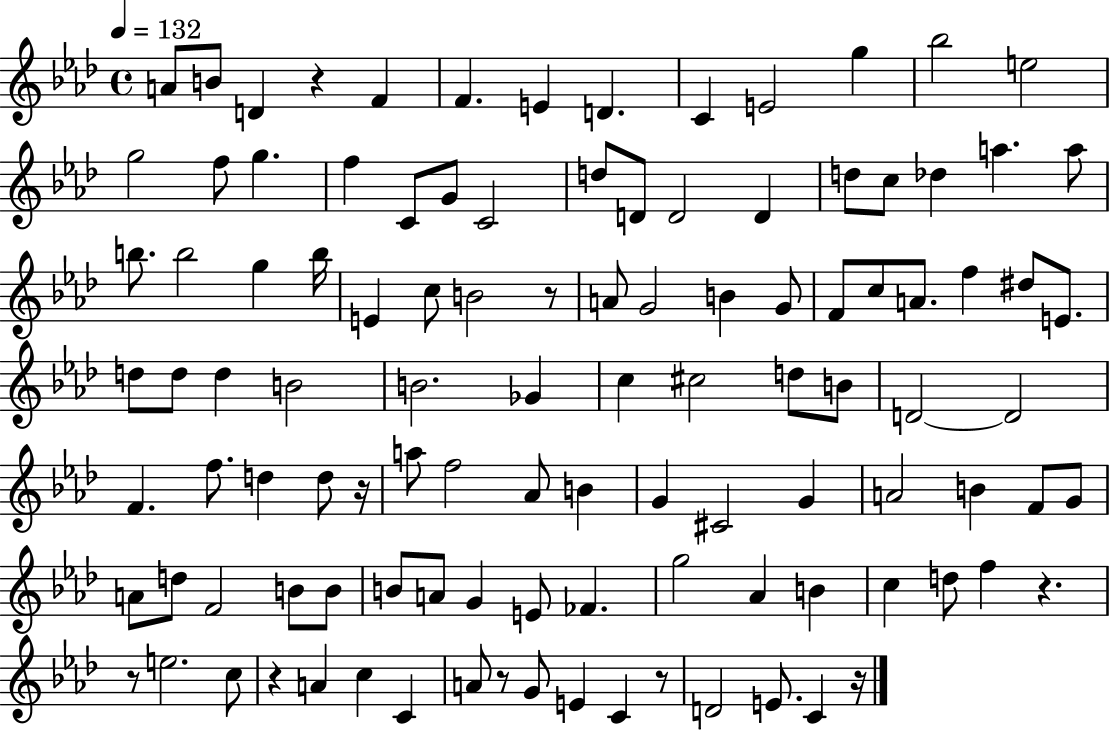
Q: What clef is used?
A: treble